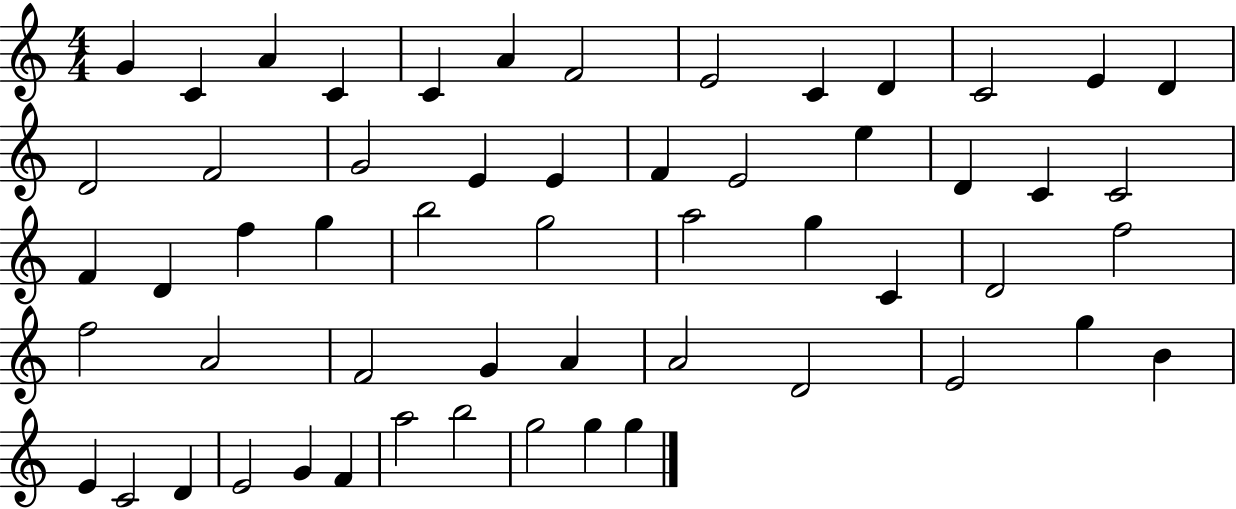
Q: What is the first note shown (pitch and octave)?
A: G4